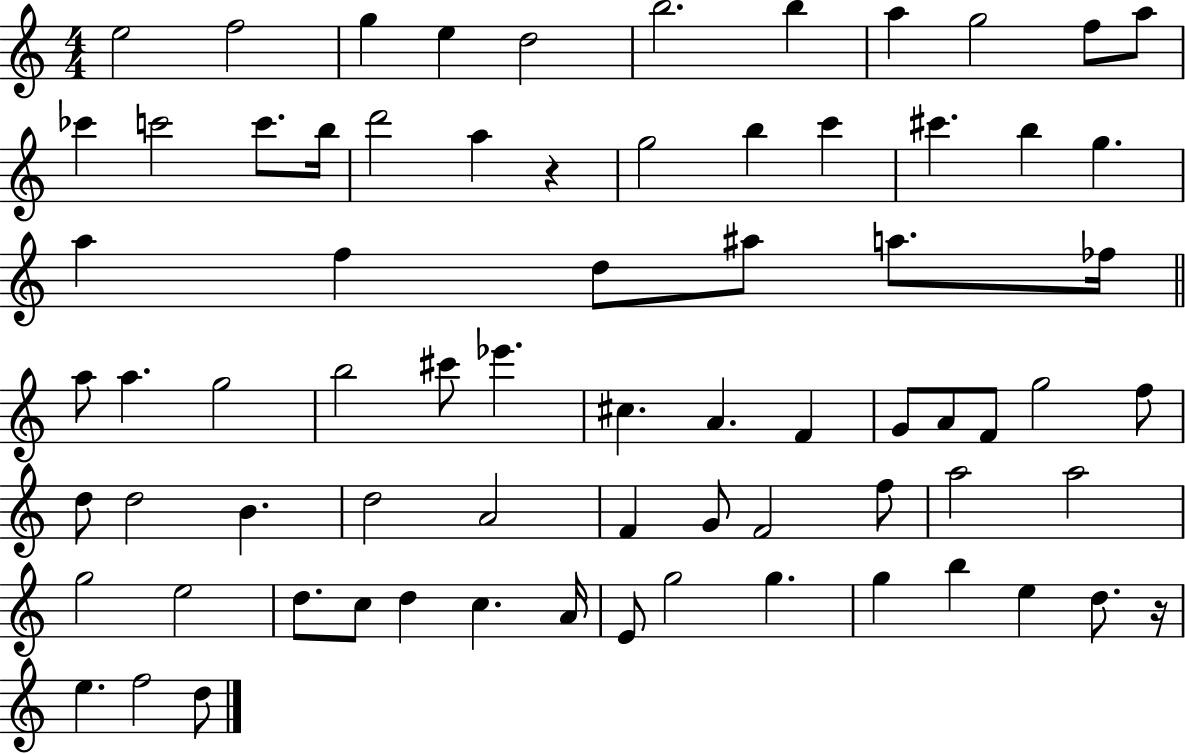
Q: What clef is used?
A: treble